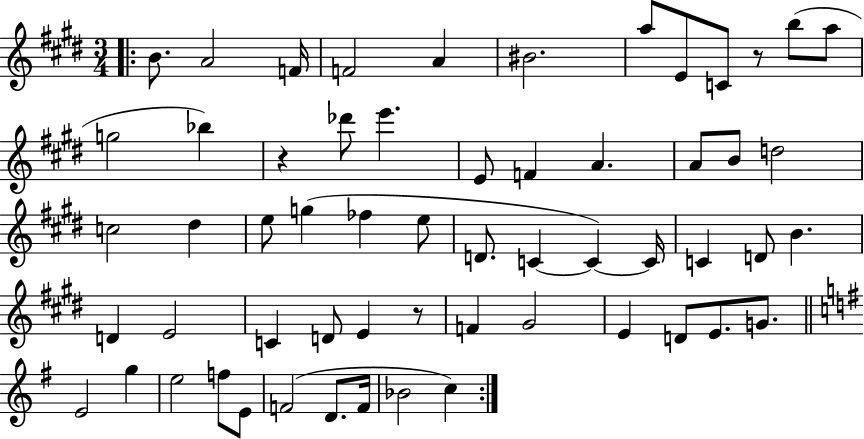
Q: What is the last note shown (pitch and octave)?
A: C5